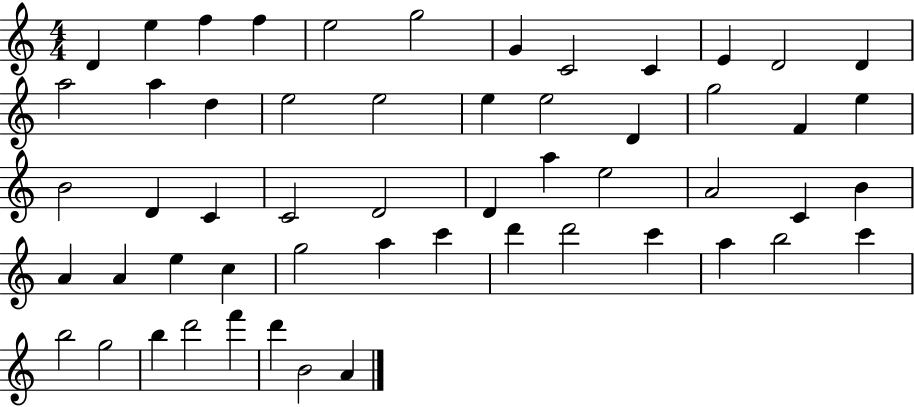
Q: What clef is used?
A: treble